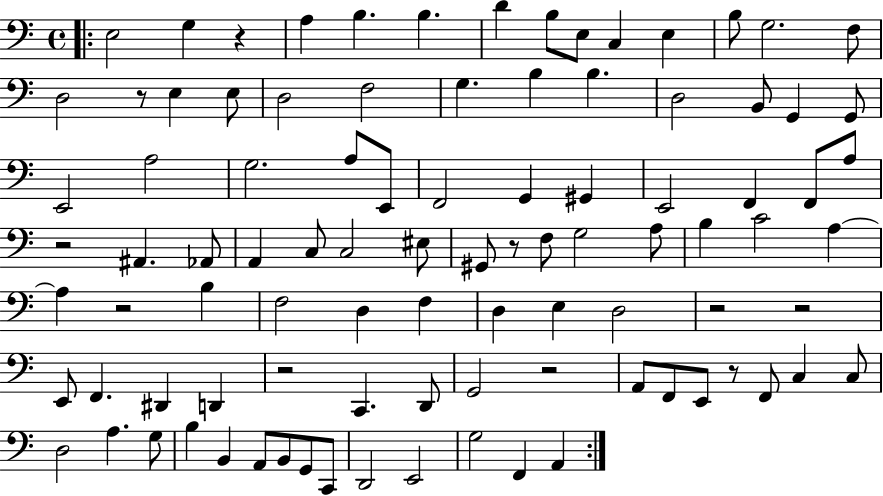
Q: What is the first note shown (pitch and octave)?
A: E3